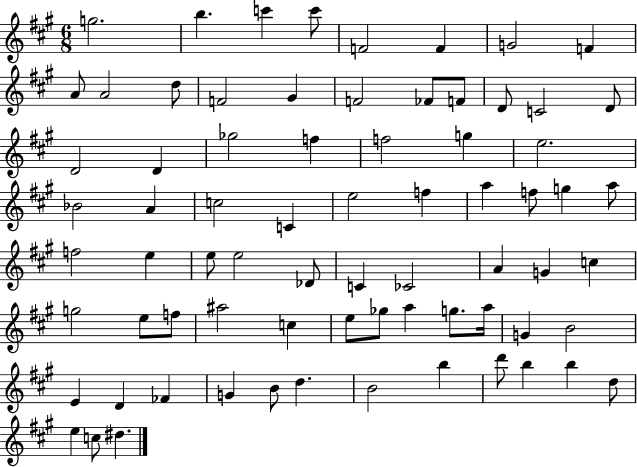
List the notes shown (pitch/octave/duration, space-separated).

G5/h. B5/q. C6/q C6/e F4/h F4/q G4/h F4/q A4/e A4/h D5/e F4/h G#4/q F4/h Fb4/e F4/e D4/e C4/h D4/e D4/h D4/q Gb5/h F5/q F5/h G5/q E5/h. Bb4/h A4/q C5/h C4/q E5/h F5/q A5/q F5/e G5/q A5/e F5/h E5/q E5/e E5/h Db4/e C4/q Cb4/h A4/q G4/q C5/q G5/h E5/e F5/e A#5/h C5/q E5/e Gb5/e A5/q G5/e. A5/s G4/q B4/h E4/q D4/q Fb4/q G4/q B4/e D5/q. B4/h B5/q D6/e B5/q B5/q D5/e E5/q C5/e D#5/q.